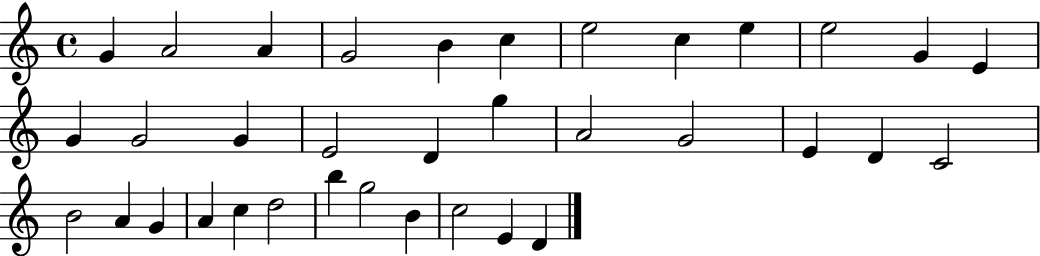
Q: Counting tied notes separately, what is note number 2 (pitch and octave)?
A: A4